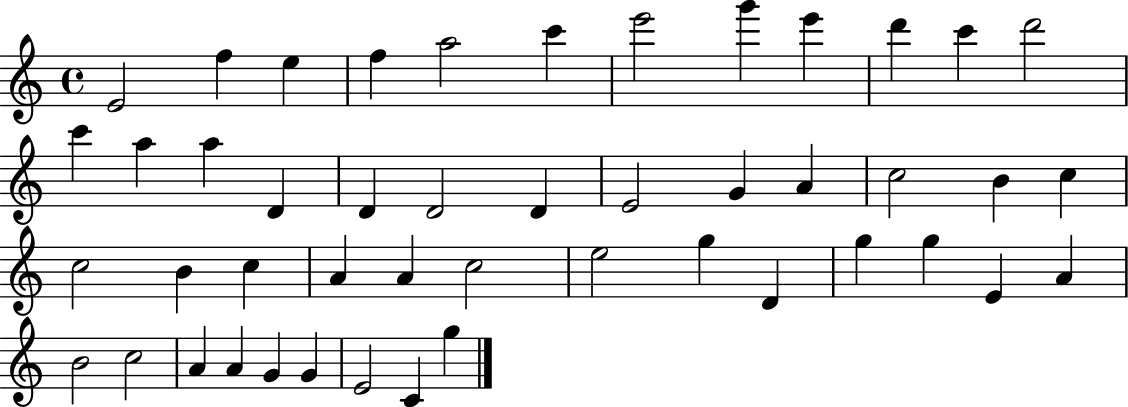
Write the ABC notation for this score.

X:1
T:
M:C
L:1/8
K:C
E4 f2 e2 | f2 a4 c'2 | e'4 g'2 e'2 | d'2 c'2 d'4 |
c'2 a2 a2 D2 | D2 D4 D2 | E4 G2 A2 | c4 B2 c2 |
c4 B2 c2 | A2 A2 c4 | e4 g2 D2 | g2 g2 E2 A2 |
B4 c4 | A2 A2 G2 G2 | E4 C2 g2 |]